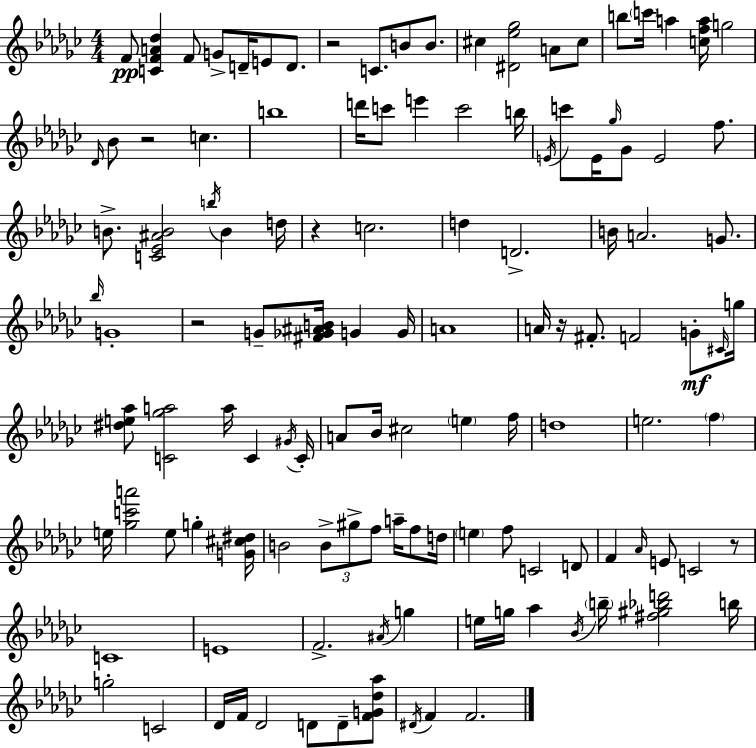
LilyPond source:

{
  \clef treble
  \numericTimeSignature
  \time 4/4
  \key ees \minor
  f'8\pp <c' f' a' des''>4 f'8 g'8-> d'16-- e'8 d'8. | r2 c'8. b'8 b'8. | cis''4 <dis' ees'' ges''>2 a'8 cis''8 | b''8 \parenthesize c'''16 a''4 <c'' f'' a''>16 g''2 | \break \grace { des'16 } bes'8 r2 c''4. | b''1 | d'''16 c'''8 e'''4 c'''2 b''16 | \acciaccatura { e'16 } c'''8 e'16 \grace { ges''16 } ges'8 e'2 f''8. | \break b'8.-> <c' ees' ais' b'>2 \acciaccatura { b''16 } b'4 d''16 | r4 c''2. | d''4 d'2.-> | b'16 a'2. g'8. | \break \grace { bes''16 } g'1-. | r2 g'8-- <fis' ges' ais' b'>16 g'4 g'16 | a'1 | a'16 r16 fis'8.-. f'2 g'8-.\mf \grace { cis'16 } g''16 | \break <dis'' e'' aes''>8 <c' ges'' a''>2 a''16 c'4 \acciaccatura { gis'16 } c'16-. | a'8 bes'16 cis''2 \parenthesize e''4 f''16 | d''1 | e''2. \parenthesize f''4 | \break e''16 <ges'' c''' a'''>2 e''8 g''4-. <g' cis'' dis''>16 | b'2 \tuplet 3/2 { b'8-> gis''8-> f''8 } a''16-- f''8 d''16 | \parenthesize e''4 f''8 c'2 d'8 | f'4 \grace { aes'16 } e'8 c'2 r8 | \break c'1 | e'1 | f'2.-> \acciaccatura { ais'16 } g''4 | e''16 g''16 aes''4 \acciaccatura { bes'16 } \parenthesize b''16-- <fis'' gis'' bes'' d'''>2 b''16 | \break g''2-. c'2 | des'16 f'16 des'2 d'8 d'8-- <f' g' des'' aes''>8 | \acciaccatura { dis'16 } f'4 f'2. | \bar "|."
}